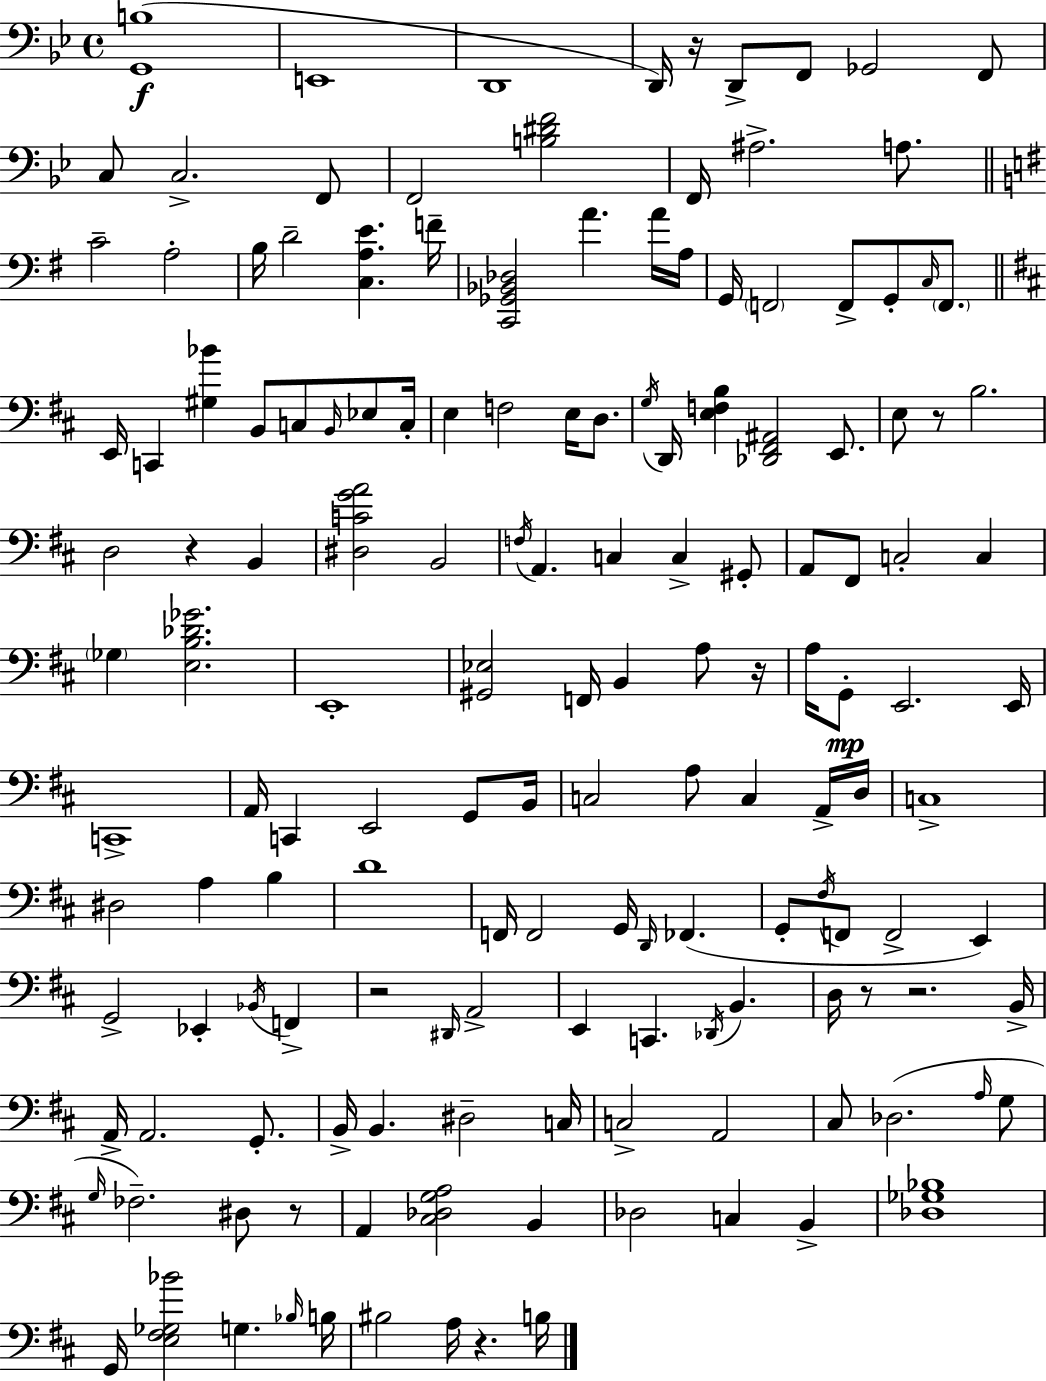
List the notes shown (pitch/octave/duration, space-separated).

[G2,B3]/w E2/w D2/w D2/s R/s D2/e F2/e Gb2/h F2/e C3/e C3/h. F2/e F2/h [B3,D#4,F4]/h F2/s A#3/h. A3/e. C4/h A3/h B3/s D4/h [C3,A3,E4]/q. F4/s [C2,Gb2,Bb2,Db3]/h A4/q. A4/s A3/s G2/s F2/h F2/e G2/e {C3/s} F2/e. E2/s C2/q [G#3,Bb4]/q B2/e C3/e {B2/s} Eb3/e C3/s E3/q F3/h E3/s D3/e. {G3/s} D2/s [E3,F3,B3]/q [Db2,F#2,A#2]/h E2/e. E3/e R/e B3/h. D3/h R/q B2/q [D#3,C4,G4,A4]/h B2/h {F3/s} A2/q. C3/q C3/q G#2/e A2/e F#2/e C3/h C3/q Gb3/q [E3,B3,Db4,Gb4]/h. E2/w [G#2,Eb3]/h F2/s B2/q A3/e R/s A3/s G2/e E2/h. E2/s C2/w A2/s C2/q E2/h G2/e B2/s C3/h A3/e C3/q A2/s D3/s C3/w D#3/h A3/q B3/q D4/w F2/s F2/h G2/s {D2/s} Fb2/q. G2/e {F#3/s} F2/e F2/h E2/q G2/h Eb2/q {Bb2/s} F2/q R/h {D#2/s} A2/h E2/q C2/q. {Db2/s} B2/q. D3/s R/e R/h. B2/s A2/s A2/h. G2/e. B2/s B2/q. D#3/h C3/s C3/h A2/h C#3/e Db3/h. {A3/s} G3/e {G3/s} Fb3/h. D#3/e R/e A2/q [C#3,Db3,G3,A3]/h B2/q Db3/h C3/q B2/q [Db3,Gb3,Bb3]/w G2/s [E3,F#3,Gb3,Bb4]/h G3/q. {Bb3/s} B3/s B#3/h A3/s R/q. B3/s